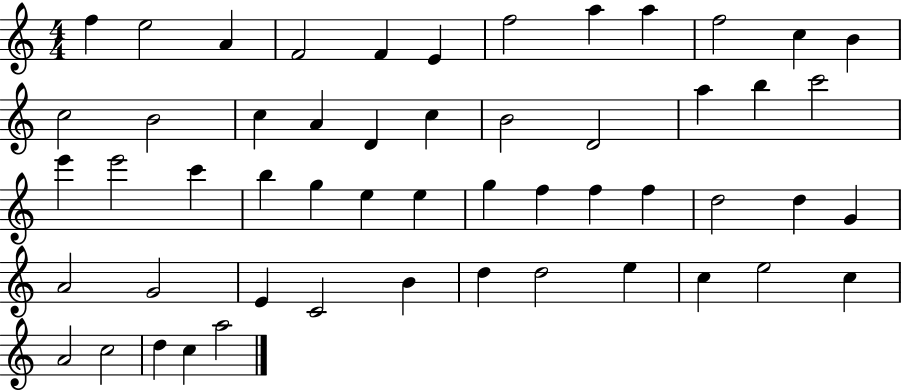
X:1
T:
M:4/4
L:1/8
K:C
f2 e4 A2 | F4 F2 E2 | f4 a2 a2 | f4 c2 B2 |
c4 B4 | c2 A2 D2 c2 | B4 D4 | a2 b2 c'4 |
e'2 e'4 c'2 | b2 g2 e2 e2 | g2 f2 f2 f2 | d4 d2 G2 |
A4 G4 | E2 C4 B2 | d2 d4 e2 | c2 e4 c2 |
A4 c4 | d2 c2 a4 |]